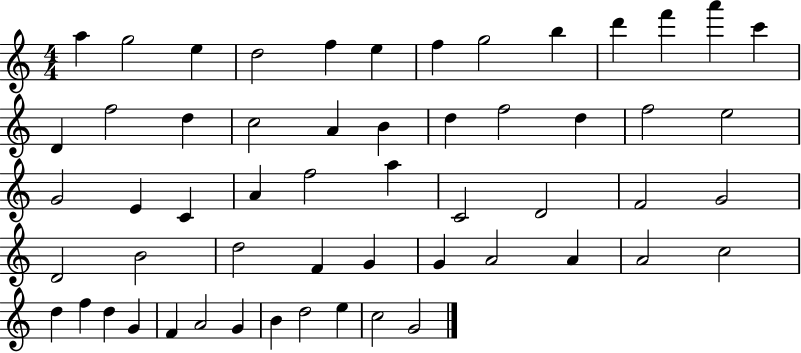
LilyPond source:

{
  \clef treble
  \numericTimeSignature
  \time 4/4
  \key c \major
  a''4 g''2 e''4 | d''2 f''4 e''4 | f''4 g''2 b''4 | d'''4 f'''4 a'''4 c'''4 | \break d'4 f''2 d''4 | c''2 a'4 b'4 | d''4 f''2 d''4 | f''2 e''2 | \break g'2 e'4 c'4 | a'4 f''2 a''4 | c'2 d'2 | f'2 g'2 | \break d'2 b'2 | d''2 f'4 g'4 | g'4 a'2 a'4 | a'2 c''2 | \break d''4 f''4 d''4 g'4 | f'4 a'2 g'4 | b'4 d''2 e''4 | c''2 g'2 | \break \bar "|."
}